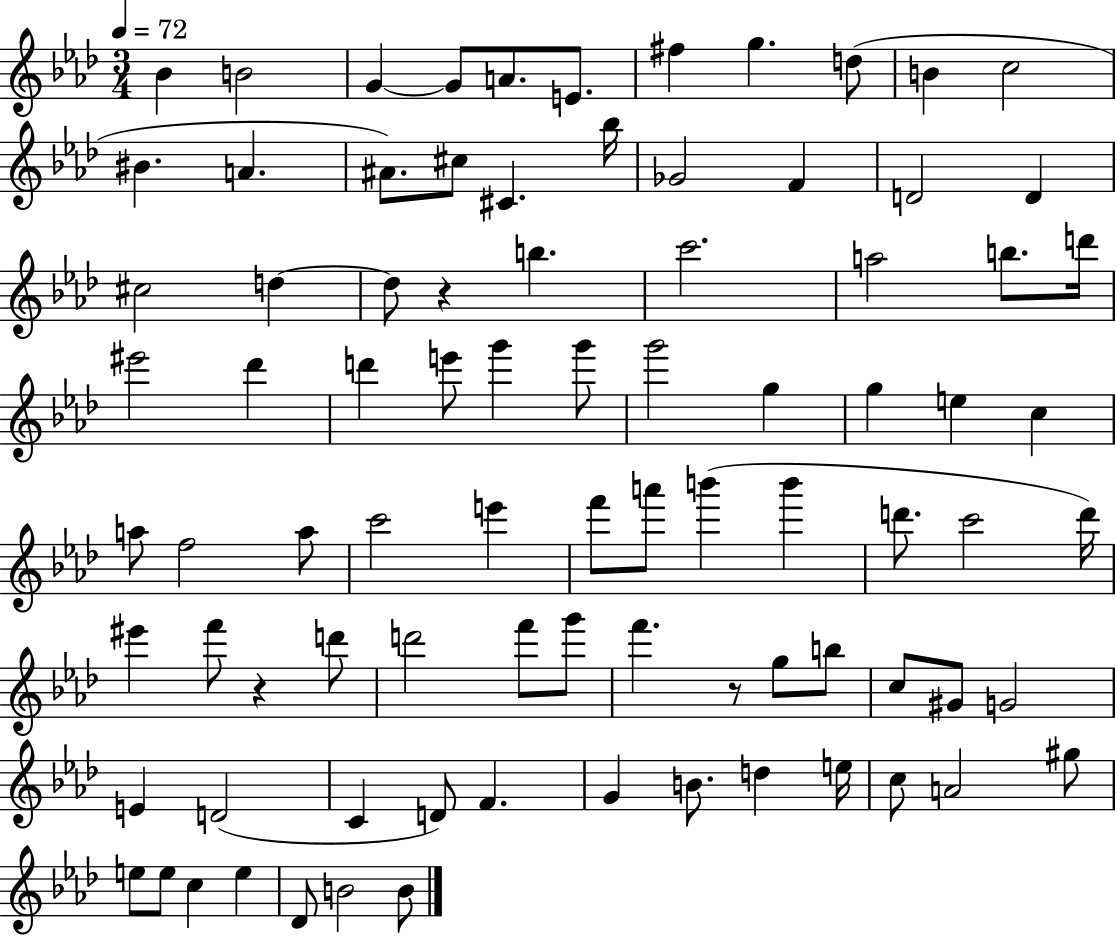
Bb4/q B4/h G4/q G4/e A4/e. E4/e. F#5/q G5/q. D5/e B4/q C5/h B#4/q. A4/q. A#4/e. C#5/e C#4/q. Bb5/s Gb4/h F4/q D4/h D4/q C#5/h D5/q D5/e R/q B5/q. C6/h. A5/h B5/e. D6/s E#6/h Db6/q D6/q E6/e G6/q G6/e G6/h G5/q G5/q E5/q C5/q A5/e F5/h A5/e C6/h E6/q F6/e A6/e B6/q B6/q D6/e. C6/h D6/s E#6/q F6/e R/q D6/e D6/h F6/e G6/e F6/q. R/e G5/e B5/e C5/e G#4/e G4/h E4/q D4/h C4/q D4/e F4/q. G4/q B4/e. D5/q E5/s C5/e A4/h G#5/e E5/e E5/e C5/q E5/q Db4/e B4/h B4/e